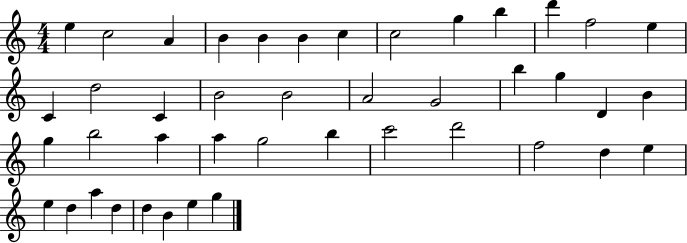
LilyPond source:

{
  \clef treble
  \numericTimeSignature
  \time 4/4
  \key c \major
  e''4 c''2 a'4 | b'4 b'4 b'4 c''4 | c''2 g''4 b''4 | d'''4 f''2 e''4 | \break c'4 d''2 c'4 | b'2 b'2 | a'2 g'2 | b''4 g''4 d'4 b'4 | \break g''4 b''2 a''4 | a''4 g''2 b''4 | c'''2 d'''2 | f''2 d''4 e''4 | \break e''4 d''4 a''4 d''4 | d''4 b'4 e''4 g''4 | \bar "|."
}